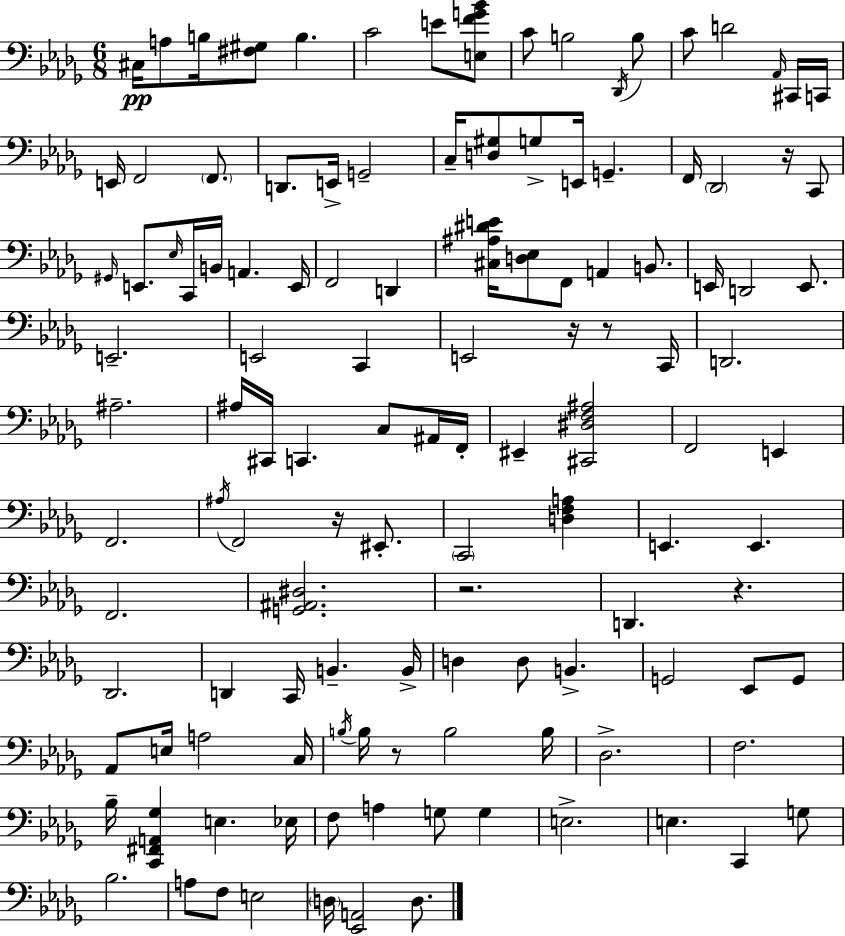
{
  \clef bass
  \numericTimeSignature
  \time 6/8
  \key bes \minor
  cis16\pp a8 b16 <fis gis>8 b4. | c'2 e'8 <e f' g' bes'>8 | c'8 b2 \acciaccatura { des,16 } b8 | c'8 d'2 \grace { aes,16 } cis,16 c,16 | \break e,16 f,2 \parenthesize f,8. | d,8. e,16-> g,2-- | c16-- <d gis>8 g8-> e,16 g,4.-- | f,16 \parenthesize des,2 r16 c,8 | \break \grace { gis,16 } e,8. \grace { ees16 } c,16 b,16 a,4. e,16 | f,2 d,4 | <cis ais dis' e'>16 <d ees>8 f,8 a,4 b,8. | e,16 d,2 e,8. | \break e,2.-- | e,2 c,4 | e,2 r16 r8 c,16 | d,2. | \break ais2.-- | ais16 cis,16 c,4. c8 ais,16 f,16-. | eis,4-- <cis, dis f ais>2 | f,2 e,4 | \break f,2. | \acciaccatura { ais16 } f,2 r16 eis,8.-. | \parenthesize c,2 <d f a>4 | e,4. e,4. | \break f,2. | <g, ais, dis>2. | r2. | d,4. r4. | \break des,2. | d,4 c,16 b,4.-- b,16-> | d4 d8 b,4.-> | g,2 ees,8 g,8 | \break aes,8 e16 a2 c16 | \acciaccatura { b16 } b16 r8 b2 b16 | des2.-> | f2. | \break bes16-- <c, fis, a, ges>4 e4. ees16 | f8 a4 g8 g4 | e2.-> | e4. c,4 g8 | \break bes2. | a8 f8 e2 | \parenthesize d16 <ees, a,>2 d8. | \bar "|."
}